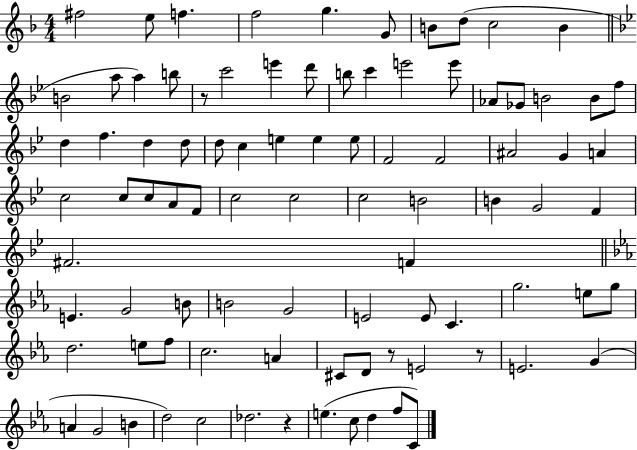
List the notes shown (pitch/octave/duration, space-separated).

F#5/h E5/e F5/q. F5/h G5/q. G4/e B4/e D5/e C5/h B4/q B4/h A5/e A5/q B5/e R/e C6/h E6/q D6/e B5/e C6/q E6/h E6/e Ab4/e Gb4/e B4/h B4/e F5/e D5/q F5/q. D5/q D5/e D5/e C5/q E5/q E5/q E5/e F4/h F4/h A#4/h G4/q A4/q C5/h C5/e C5/e A4/e F4/e C5/h C5/h C5/h B4/h B4/q G4/h F4/q F#4/h. F4/q E4/q. G4/h B4/e B4/h G4/h E4/h E4/e C4/q. G5/h. E5/e G5/e D5/h. E5/e F5/e C5/h. A4/q C#4/e D4/e R/e E4/h R/e E4/h. G4/q A4/q G4/h B4/q D5/h C5/h Db5/h. R/q E5/q. C5/e D5/q F5/e C4/e